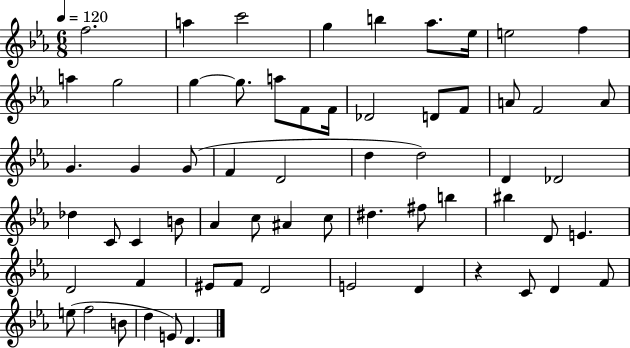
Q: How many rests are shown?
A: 1